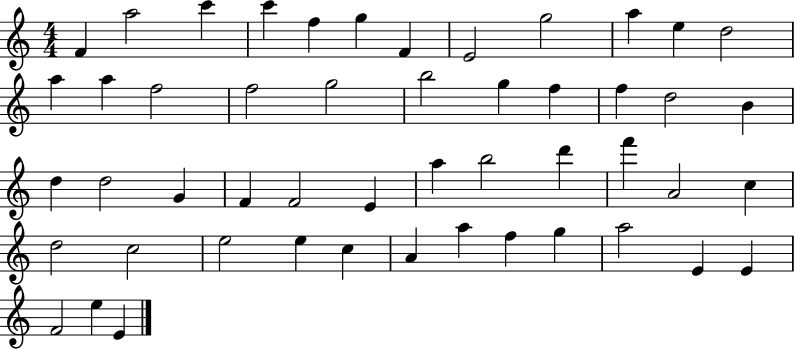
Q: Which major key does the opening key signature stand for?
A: C major